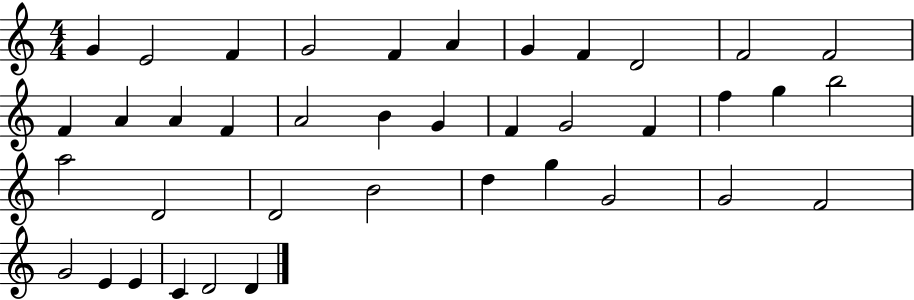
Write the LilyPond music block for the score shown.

{
  \clef treble
  \numericTimeSignature
  \time 4/4
  \key c \major
  g'4 e'2 f'4 | g'2 f'4 a'4 | g'4 f'4 d'2 | f'2 f'2 | \break f'4 a'4 a'4 f'4 | a'2 b'4 g'4 | f'4 g'2 f'4 | f''4 g''4 b''2 | \break a''2 d'2 | d'2 b'2 | d''4 g''4 g'2 | g'2 f'2 | \break g'2 e'4 e'4 | c'4 d'2 d'4 | \bar "|."
}